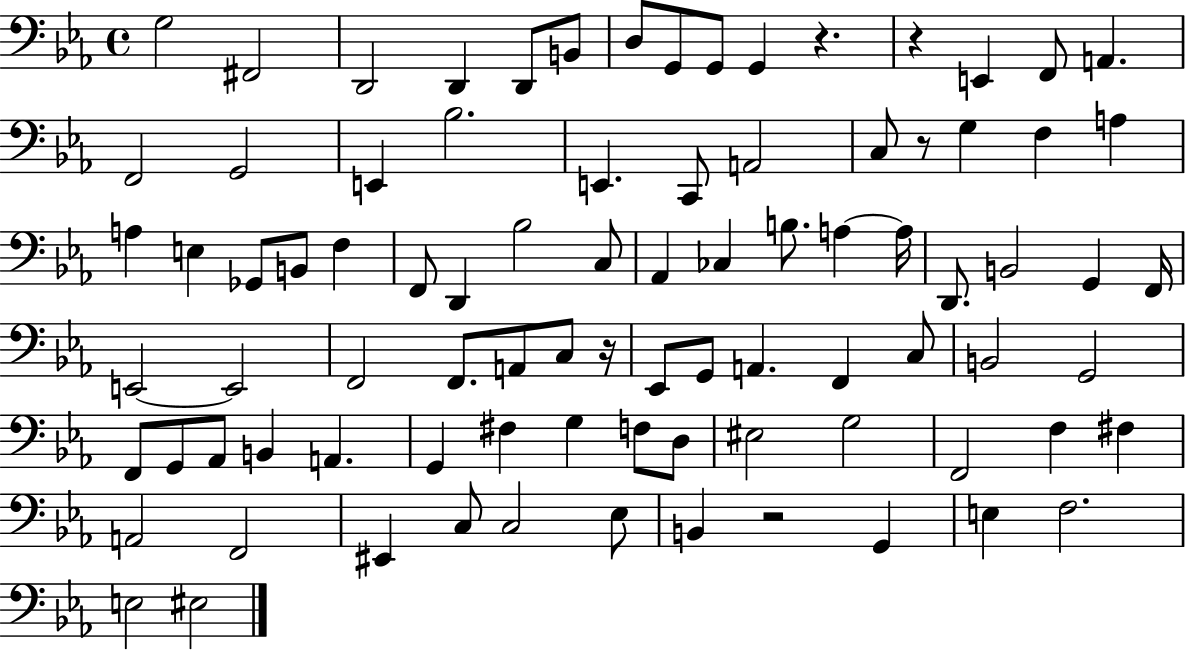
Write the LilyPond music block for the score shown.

{
  \clef bass
  \time 4/4
  \defaultTimeSignature
  \key ees \major
  g2 fis,2 | d,2 d,4 d,8 b,8 | d8 g,8 g,8 g,4 r4. | r4 e,4 f,8 a,4. | \break f,2 g,2 | e,4 bes2. | e,4. c,8 a,2 | c8 r8 g4 f4 a4 | \break a4 e4 ges,8 b,8 f4 | f,8 d,4 bes2 c8 | aes,4 ces4 b8. a4~ a16 | d,8. b,2 g,4 f,16 | \break e,2~ e,2 | f,2 f,8. a,8 c8 r16 | ees,8 g,8 a,4. f,4 c8 | b,2 g,2 | \break f,8 g,8 aes,8 b,4 a,4. | g,4 fis4 g4 f8 d8 | eis2 g2 | f,2 f4 fis4 | \break a,2 f,2 | eis,4 c8 c2 ees8 | b,4 r2 g,4 | e4 f2. | \break e2 eis2 | \bar "|."
}